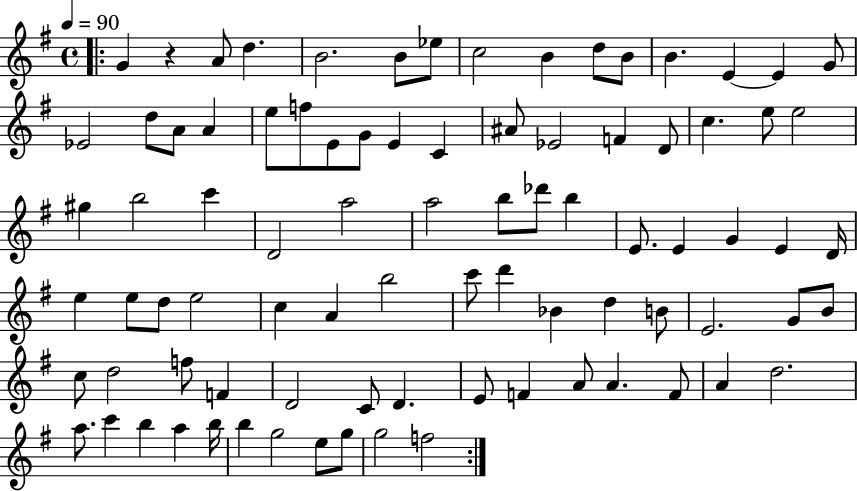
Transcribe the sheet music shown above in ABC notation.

X:1
T:
M:C
L:1/8
Q:1/4=90
K:G
|: G2 z2 A d3 | B6 B _e | c4 B2 d B | B3 E2- E2 G |
_E4 d A A2 | e =f E G E2 C2 | ^A _E4 =F2 D | c3 e e4 |
^g2 b4 c'2 | D4 a4 | a4 b _d' b2 | E3/2 E2 G2 E2 D/2 |
e2 e d e4 | c2 A2 b4 | c' d'2 _B2 d2 =B | E6 G B |
c d4 =f =F2 | D4 C D3 | E =F2 A A3 =F | A2 d6 |
a3/2 c'2 b2 a2 b/2 | b2 g4 e g | g4 =f4 :|